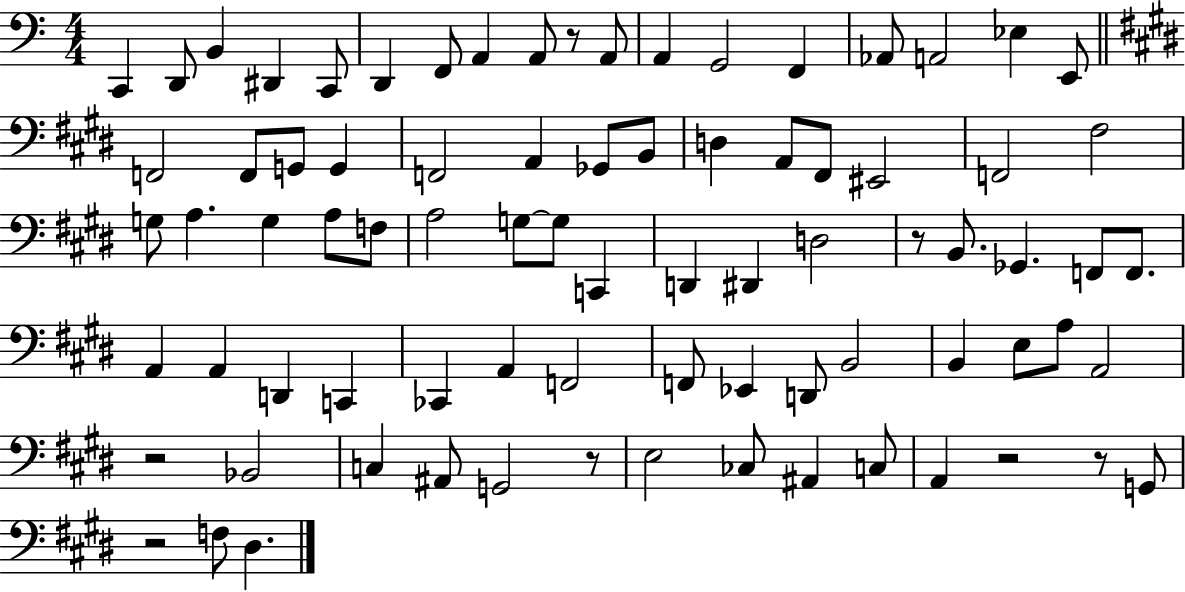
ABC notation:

X:1
T:
M:4/4
L:1/8
K:C clef=bass
C,,2 D,, B,,2 ^D,,2 C,, | D,,2 F,, A,,2 A,, z A,, | A,,2 G,,4 F,,2 | _A,, =A,,4 _E,2 =E,, ||
K:E clef=bass
=F,,4 =F,, =G,, =G,,2 | =F,,4 A,,2 _G,, B,, | =D,2 A,, F,, ^E,,4 | =F,,4 ^F,4 |
=G, A,3 =G,2 A, =F, | A,4 =G,- =G, =C,,2 | =D,,2 ^D,,2 =D,4 | z B,,3/2 _G,,3 =F,, =F,,3/2 |
A,,2 A,,2 =D,,2 =C,,2 | _C,,2 A,,2 =F,,4 | =F,, _E,,2 =D,, B,,4 | B,,2 E, A, A,,4 |
z4 _B,,4 | =C,2 ^A,, =G,,4 z | E,4 _C, ^A,,2 =C, | A,,2 z4 z =G,, |
z4 =F, D,3 |]